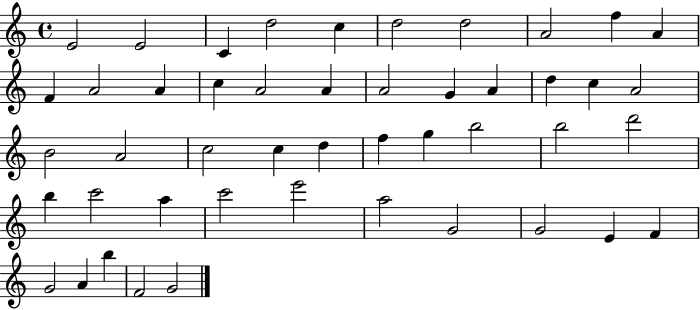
{
  \clef treble
  \time 4/4
  \defaultTimeSignature
  \key c \major
  e'2 e'2 | c'4 d''2 c''4 | d''2 d''2 | a'2 f''4 a'4 | \break f'4 a'2 a'4 | c''4 a'2 a'4 | a'2 g'4 a'4 | d''4 c''4 a'2 | \break b'2 a'2 | c''2 c''4 d''4 | f''4 g''4 b''2 | b''2 d'''2 | \break b''4 c'''2 a''4 | c'''2 e'''2 | a''2 g'2 | g'2 e'4 f'4 | \break g'2 a'4 b''4 | f'2 g'2 | \bar "|."
}